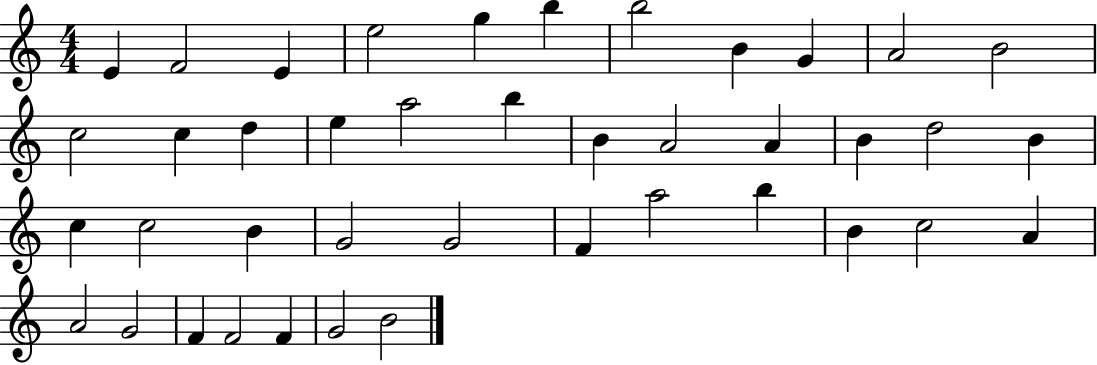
X:1
T:
M:4/4
L:1/8
K:C
E2 F4 E2 | e4 g2 b2 | b4 B2 G2 | A4 B4 |
c4 c2 d2 | e2 a4 b2 | B2 A4 A2 | B2 d4 B2 |
c2 c4 B2 | G4 G4 | F2 a4 b2 | B2 c4 A2 |
A4 G4 | F2 F4 F2 | G4 B4 |]